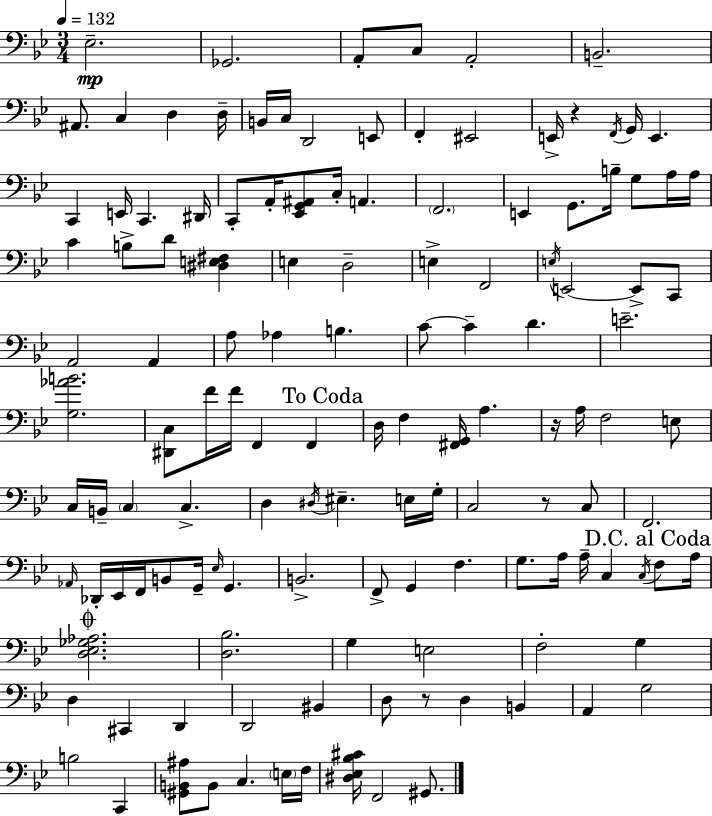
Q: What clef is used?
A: bass